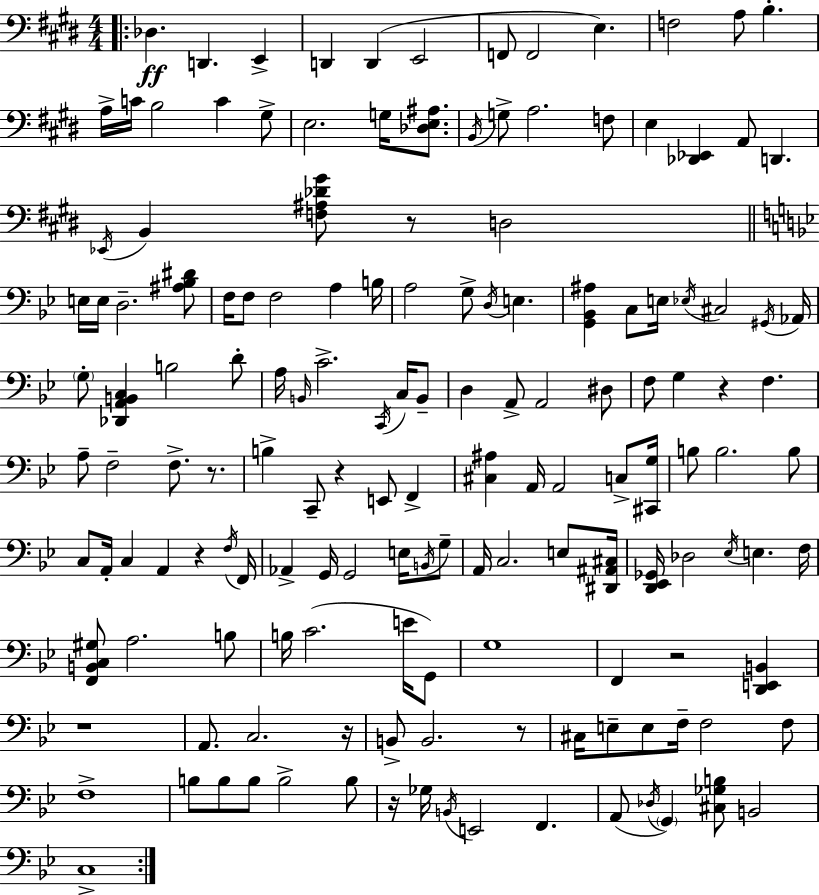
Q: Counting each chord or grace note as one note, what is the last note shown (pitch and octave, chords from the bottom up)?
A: C3